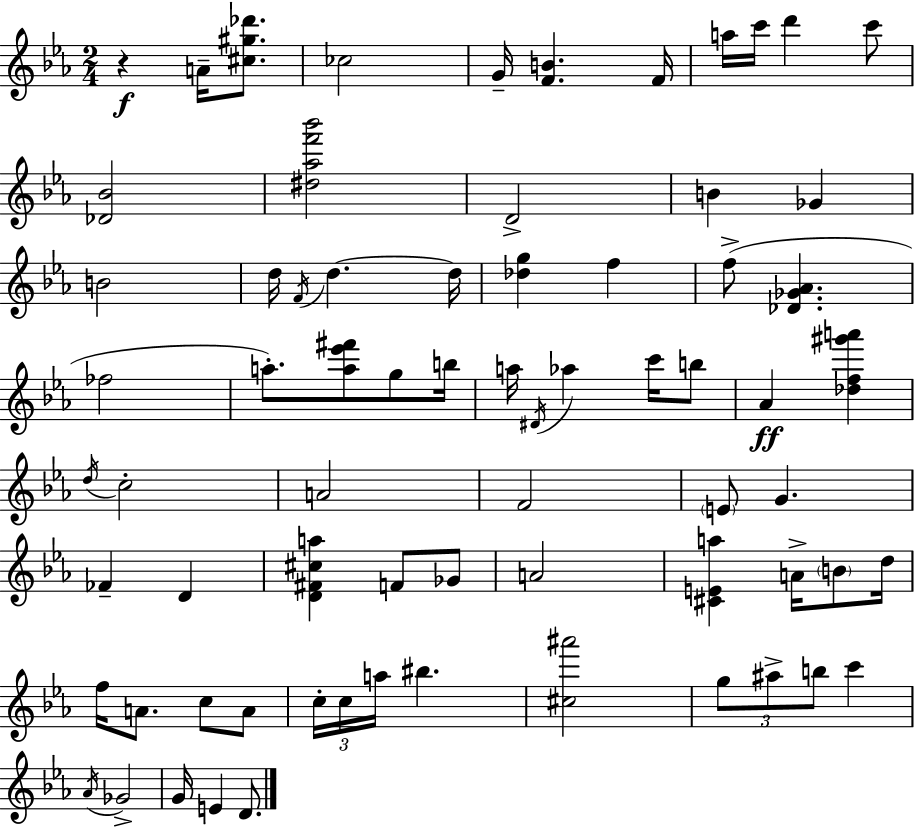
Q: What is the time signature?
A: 2/4